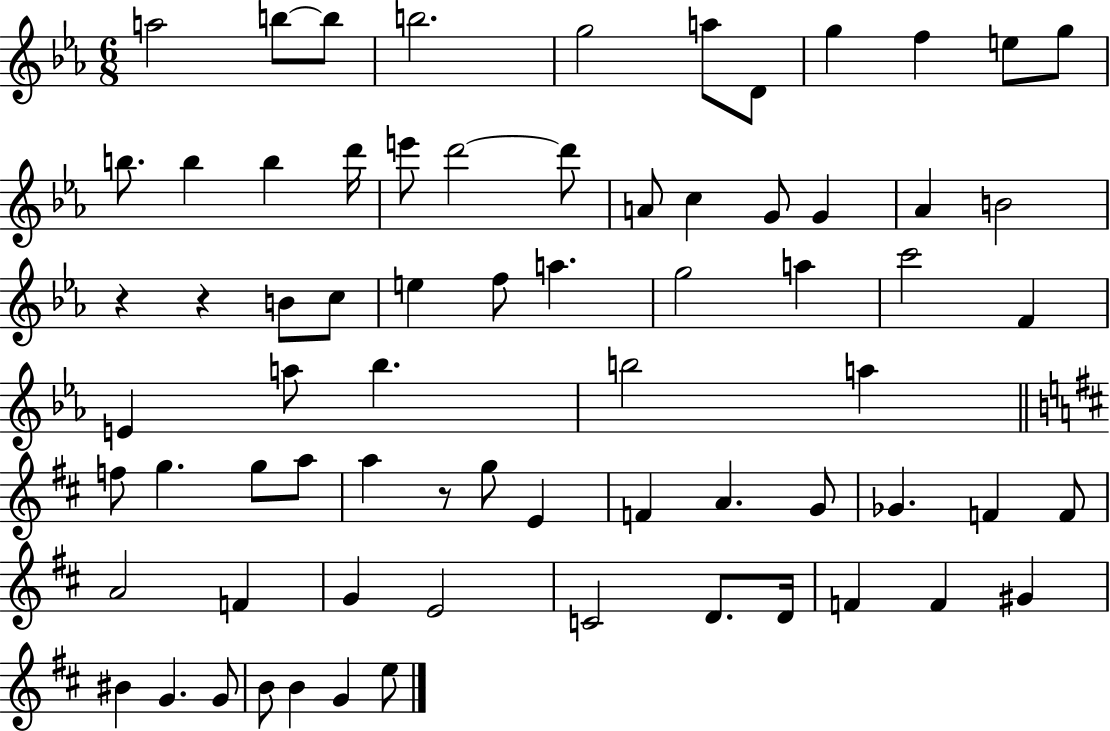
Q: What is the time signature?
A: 6/8